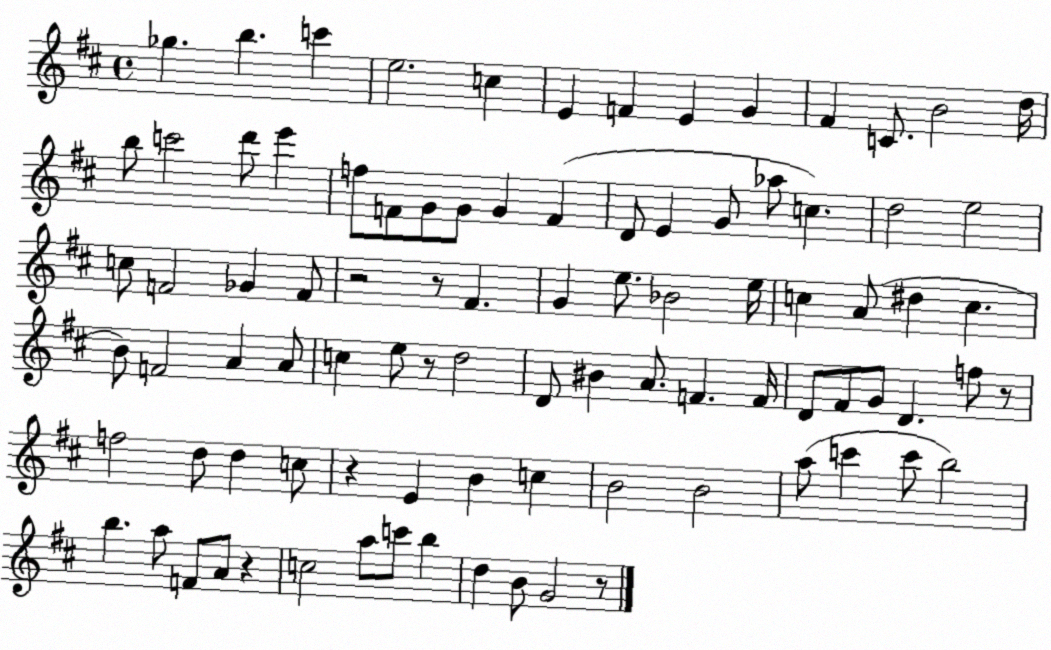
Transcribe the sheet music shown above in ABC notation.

X:1
T:
M:C
L:1/8
K:D
_g3 b3 =c'2 | e6 =c2 | E2 =F2 E2 G2 | F2 =C3/2 B4 d/2 |
b =c'4 d' e'2 | =f =F G G G2 (=F2 | D E2 G _a =c3) | d4 e4 |
=c =F4 _G2 =F | z4 z F3 | G2 e3/2 _B4 e/2 | =c2 (A ^d2 =c3 |
B) =F4 A2 A | =c2 e z d4 | D ^B2 A3/2 =F3 =F/2 | D F G D3 =f z |
=f4 d d2 =c | z2 E2 B2 =c2 | B4 B4 | (a =c'2 =c' b4) |
b3 a =F A z2 | =c4 a =c' b2 | d2 B G4 z |]